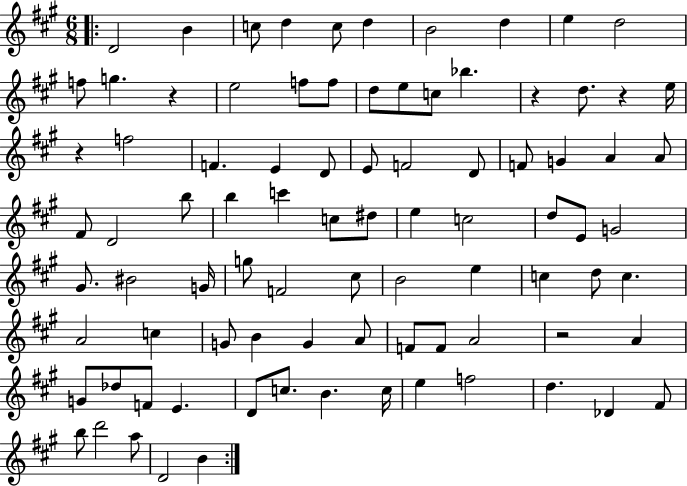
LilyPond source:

{
  \clef treble
  \numericTimeSignature
  \time 6/8
  \key a \major
  \repeat volta 2 { \bar ".|:" d'2 b'4 | c''8 d''4 c''8 d''4 | b'2 d''4 | e''4 d''2 | \break f''8 g''4. r4 | e''2 f''8 f''8 | d''8 e''8 c''8 bes''4. | r4 d''8. r4 e''16 | \break r4 f''2 | f'4. e'4 d'8 | e'8 f'2 d'8 | f'8 g'4 a'4 a'8 | \break fis'8 d'2 b''8 | b''4 c'''4 c''8 dis''8 | e''4 c''2 | d''8 e'8 g'2 | \break gis'8. bis'2 g'16 | g''8 f'2 cis''8 | b'2 e''4 | c''4 d''8 c''4. | \break a'2 c''4 | g'8 b'4 g'4 a'8 | f'8 f'8 a'2 | r2 a'4 | \break g'8 des''8 f'8 e'4. | d'8 c''8. b'4. c''16 | e''4 f''2 | d''4. des'4 fis'8 | \break b''8 d'''2 a''8 | d'2 b'4 | }
}